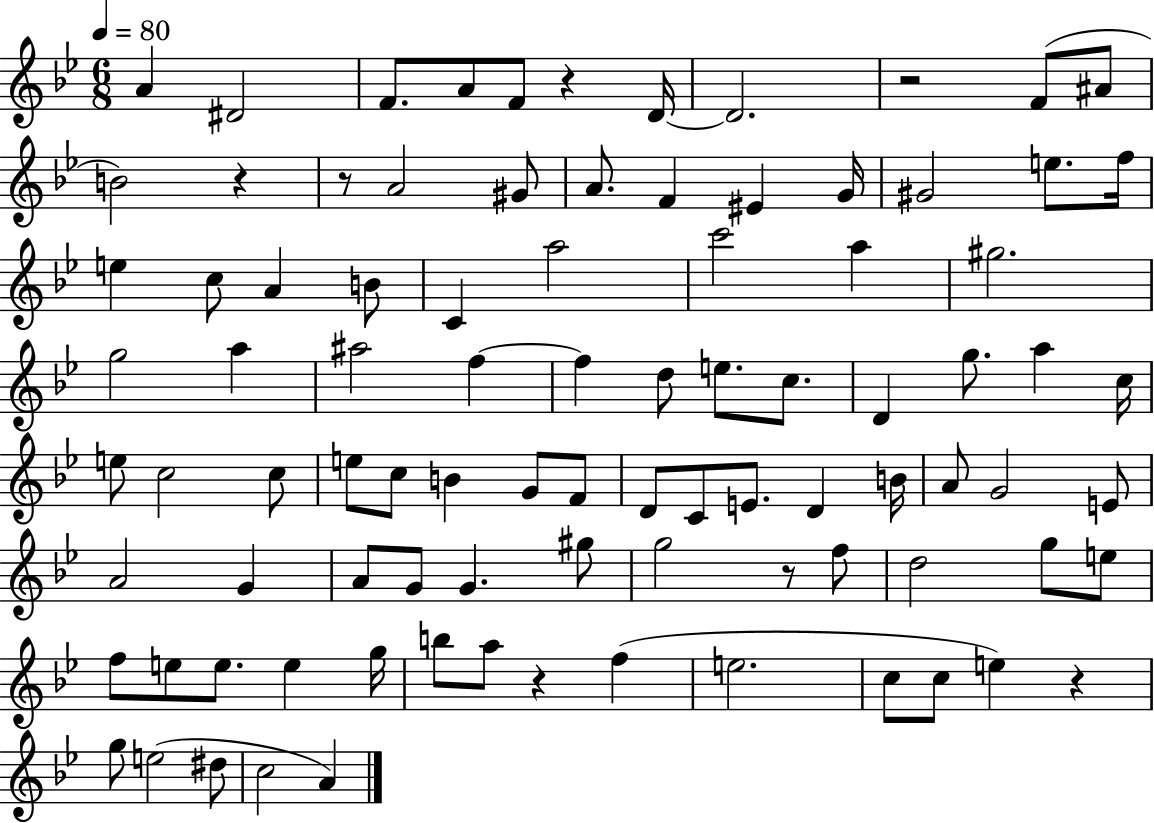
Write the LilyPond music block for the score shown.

{
  \clef treble
  \numericTimeSignature
  \time 6/8
  \key bes \major
  \tempo 4 = 80
  a'4 dis'2 | f'8. a'8 f'8 r4 d'16~ | d'2. | r2 f'8( ais'8 | \break b'2) r4 | r8 a'2 gis'8 | a'8. f'4 eis'4 g'16 | gis'2 e''8. f''16 | \break e''4 c''8 a'4 b'8 | c'4 a''2 | c'''2 a''4 | gis''2. | \break g''2 a''4 | ais''2 f''4~ | f''4 d''8 e''8. c''8. | d'4 g''8. a''4 c''16 | \break e''8 c''2 c''8 | e''8 c''8 b'4 g'8 f'8 | d'8 c'8 e'8. d'4 b'16 | a'8 g'2 e'8 | \break a'2 g'4 | a'8 g'8 g'4. gis''8 | g''2 r8 f''8 | d''2 g''8 e''8 | \break f''8 e''8 e''8. e''4 g''16 | b''8 a''8 r4 f''4( | e''2. | c''8 c''8 e''4) r4 | \break g''8 e''2( dis''8 | c''2 a'4) | \bar "|."
}